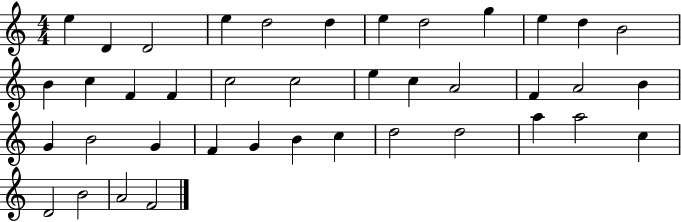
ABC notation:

X:1
T:
M:4/4
L:1/8
K:C
e2 D2 D4 | e2 d4 d2 | e2 d4 g2 | e2 d2 B4 |
B2 c2 F2 F2 | c4 c4 | e2 c2 A4 | F2 A4 B2 |
G2 B4 G2 | F2 G2 B2 c2 | d4 d4 | a2 a4 c2 |
D4 B4 | A4 F4 |]